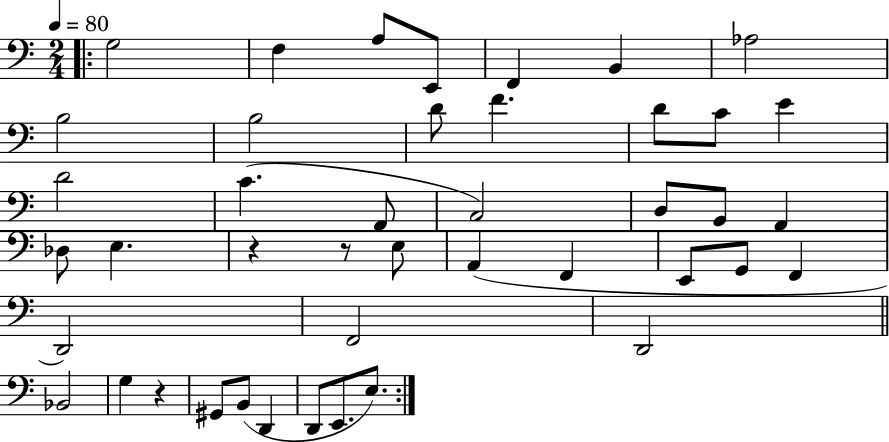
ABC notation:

X:1
T:
M:2/4
L:1/8
Q:1/4=80
K:C clef=bass
|: G,4 | F,2 A, E,, | F,,2 B,,2 | _A,4 |
B,4 | B,4 | D F3 | D C E2 |
D4 | (C3 A,, | C,4) | D, B,, A,,2 |
_D, E,3 | z2 z E, | (A,,2 F,,2 | E,, G,, F,,2 |
D,,4) | F,,4 | D,,4 ||
K:C clef=bass
_B,,4 | G,2 z2 | ^G,, (B,, D,,2 | D,, E,,3/2 E,3/2) :|